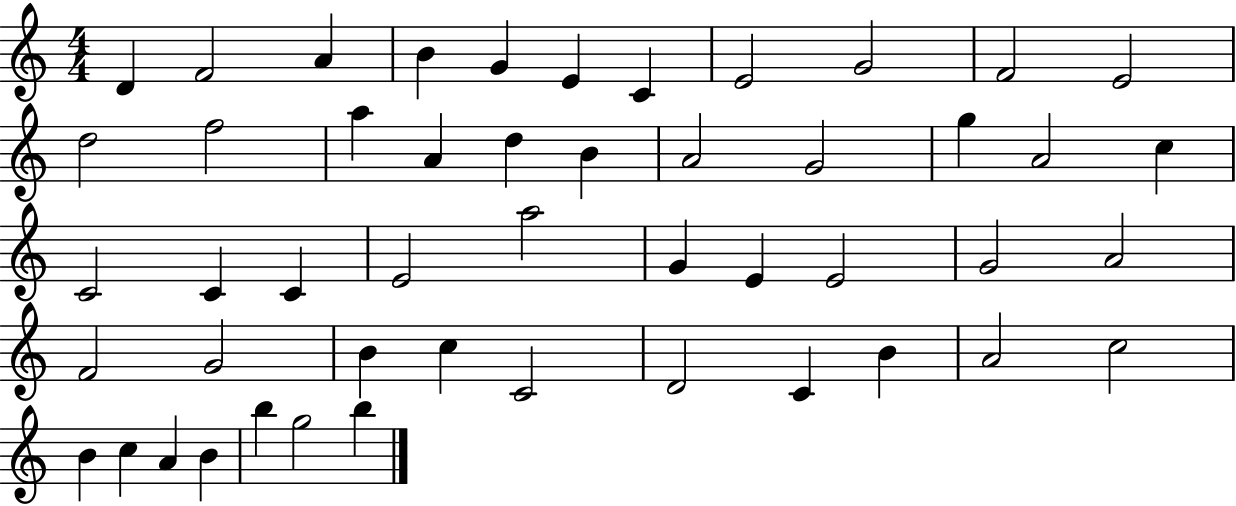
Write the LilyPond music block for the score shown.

{
  \clef treble
  \numericTimeSignature
  \time 4/4
  \key c \major
  d'4 f'2 a'4 | b'4 g'4 e'4 c'4 | e'2 g'2 | f'2 e'2 | \break d''2 f''2 | a''4 a'4 d''4 b'4 | a'2 g'2 | g''4 a'2 c''4 | \break c'2 c'4 c'4 | e'2 a''2 | g'4 e'4 e'2 | g'2 a'2 | \break f'2 g'2 | b'4 c''4 c'2 | d'2 c'4 b'4 | a'2 c''2 | \break b'4 c''4 a'4 b'4 | b''4 g''2 b''4 | \bar "|."
}